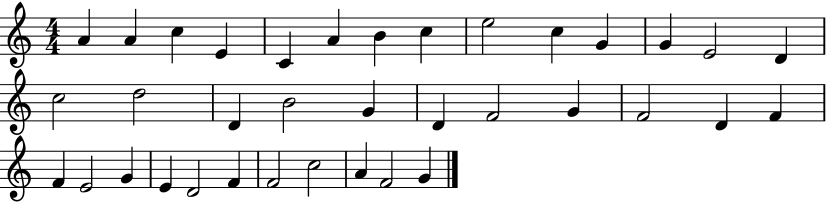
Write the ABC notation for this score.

X:1
T:
M:4/4
L:1/8
K:C
A2 A2 c2 E2 | C2 A2 B2 c2 | e4 c2 G2 | G2 E4 D2 |
c4 d4 | D2 B4 G2 | D2 F4 G2 | F4 D2 F2 |
F2 E4 G2 | E2 D4 F2 | F4 c4 | A2 F4 G2 |]